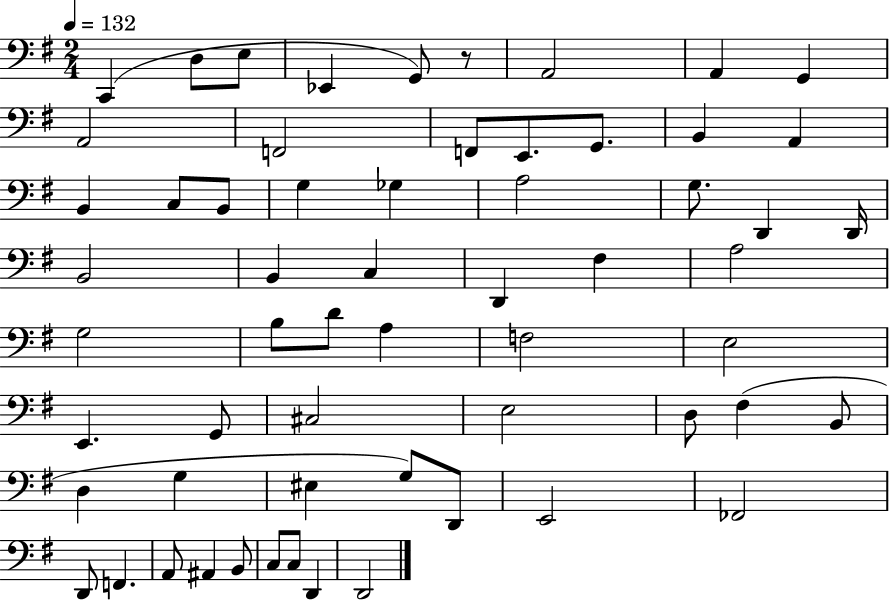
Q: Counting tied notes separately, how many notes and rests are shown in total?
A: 60